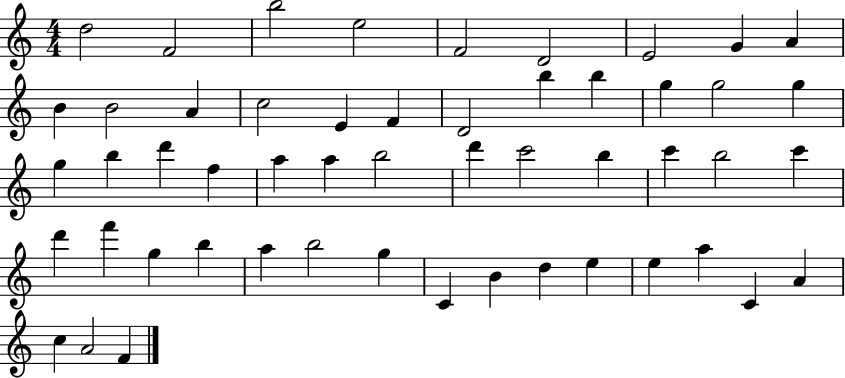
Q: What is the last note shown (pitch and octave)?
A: F4